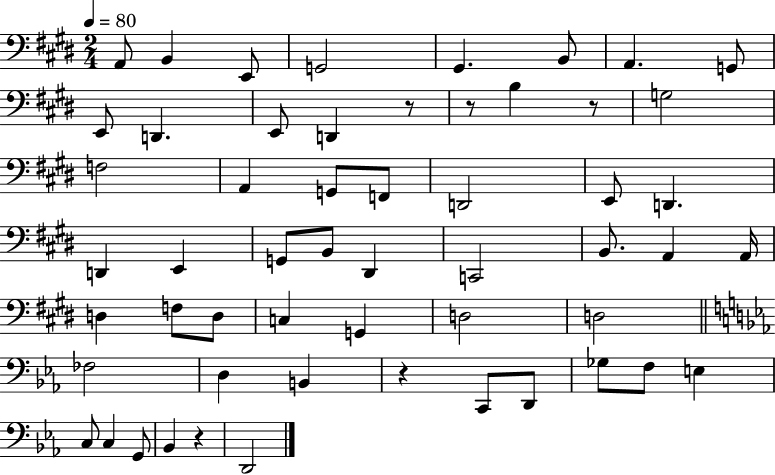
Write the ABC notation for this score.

X:1
T:
M:2/4
L:1/8
Q:1/4=80
K:E clef=bass
A,, B,,2 E,, | =G,,4 | G,,3 B,, | A,,3 =G,, |
E,, =D,,3 | E,, =D,,2 z | z B,2 z | =G,4 |
=F,4 | A,,2 =G,, =F,, | =D,,4 | E,, =D,,3 |
=D,,2 E,,2 | =G,, B,, D,,2 | =C,,4 | B,,3/2 A,,2 A,,/2 |
=D,2 =F, =D, | =C,2 =G,,2 | =D,4 | =D,4 ||
K:Eb clef=bass
_F,4 | D,2 =B,,2 | z2 C,, D,, | _G, F, =E,2 |
C, C,2 G,, | B,,2 z2 | D,,4 |]